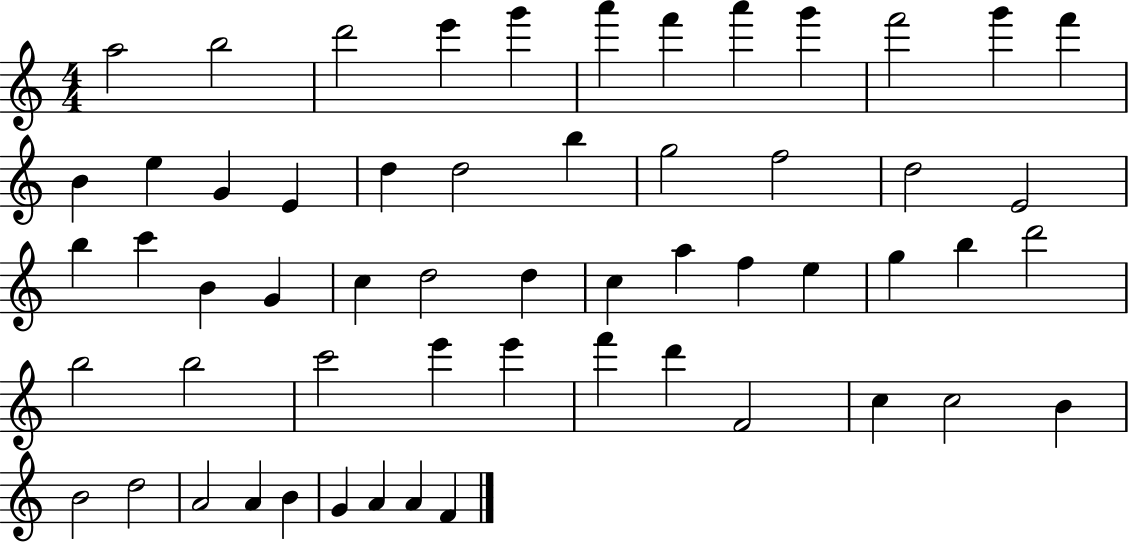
A5/h B5/h D6/h E6/q G6/q A6/q F6/q A6/q G6/q F6/h G6/q F6/q B4/q E5/q G4/q E4/q D5/q D5/h B5/q G5/h F5/h D5/h E4/h B5/q C6/q B4/q G4/q C5/q D5/h D5/q C5/q A5/q F5/q E5/q G5/q B5/q D6/h B5/h B5/h C6/h E6/q E6/q F6/q D6/q F4/h C5/q C5/h B4/q B4/h D5/h A4/h A4/q B4/q G4/q A4/q A4/q F4/q